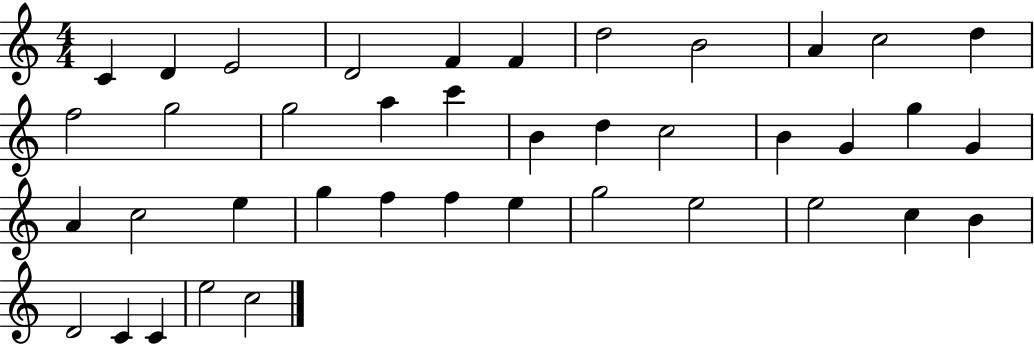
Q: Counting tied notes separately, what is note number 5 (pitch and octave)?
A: F4